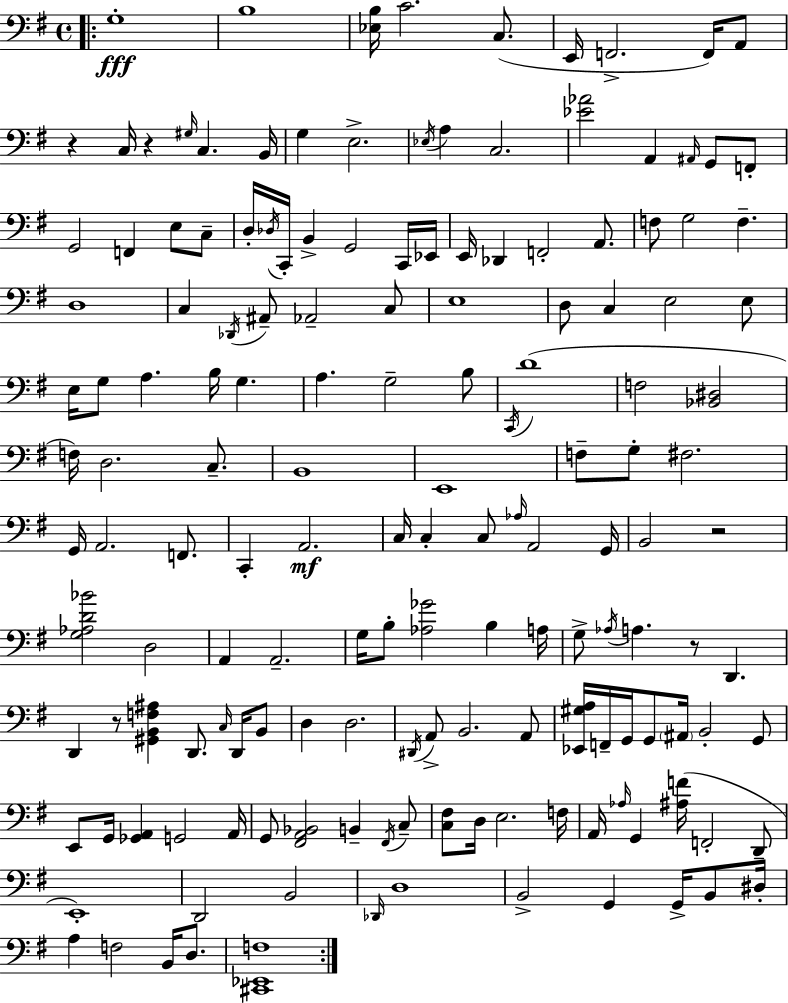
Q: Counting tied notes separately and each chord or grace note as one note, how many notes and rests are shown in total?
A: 156